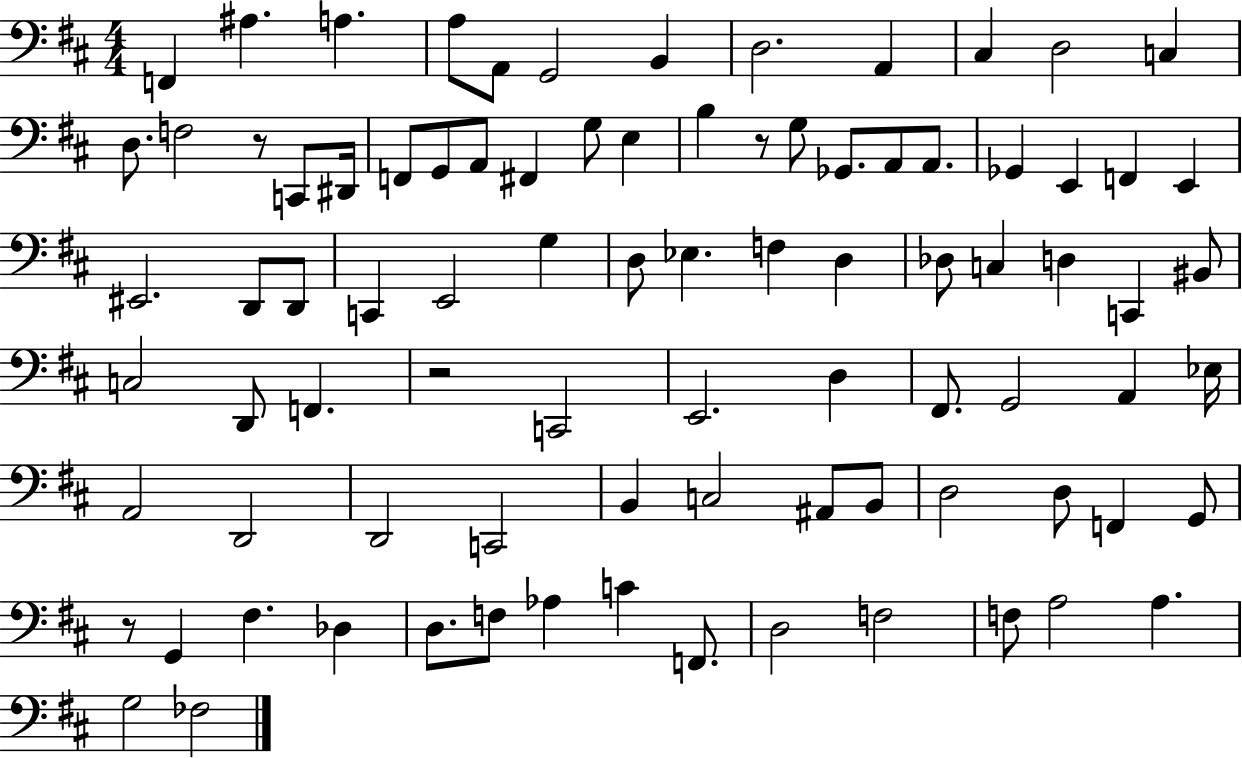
X:1
T:
M:4/4
L:1/8
K:D clef=bass
=F,,2 ^A,3 =A,3 | A, A,, G,,4 B,,2 | D,6 A,,2 | C,2 D,4 =C,2 |
D,3/2 =F,4 z =C,, ^D,,/2 | =F,, G,, A,, ^F,,2 G, E,2 | B,2 z G, _G,,3/2 A,, A,,3/2 | _G,,2 E,,2 =F,,2 E,,2 |
^E,,6 D,, D,, | =C,,2 E,,4 G,2 | D, _E,3 =F,2 D,2 | _D, =C,2 =D,2 =C,,2 ^B,, |
=C,4 D,, =F,,3 | z4 =C,,4 | E,,6 D,2 | F,,3/2 G,,4 A,,2 _E,/2 |
A,,4 D,,4 | D,,4 =C,,4 | B,,2 =C,4 ^A,, B,, | D,4 D, =F,,2 G,, |
z G,,2 F,3 _D,2 | D,3/2 =F, _A,2 =C2 =F,,3/2 | D,4 =F,4 | =F, A,4 A,3 |
G,4 _F,4 |]